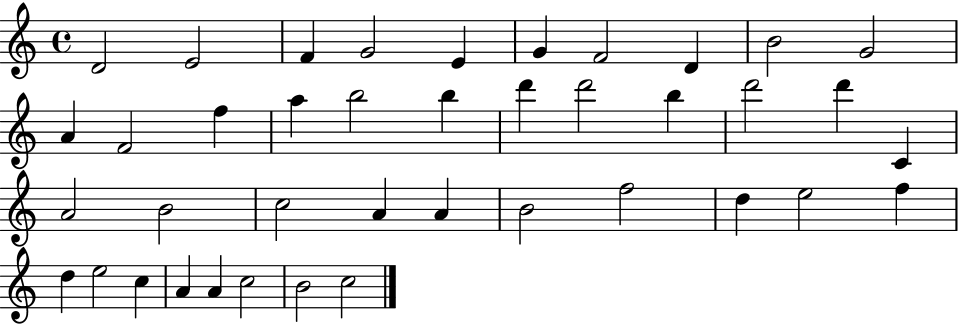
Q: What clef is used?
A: treble